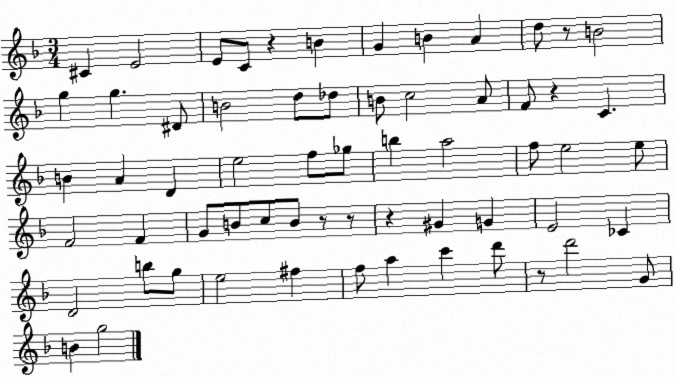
X:1
T:
M:3/4
L:1/8
K:F
^C2 E4 | E C z2 =B2 | G2 =B2 A2 | d z =B4 |
g2 g3 ^D | =B4 d _d | =B c4 A | F z2 C3 |
=B2 A2 D2 | e4 f _g | =b2 a4 | f e4 e |
F4 F2 | G =B c =B z z | z2 ^G2 =G2 | E4 _C2 |
D4 =b g | e4 ^f2 | f a2 c'2 d' | z d'4 G |
=B2 g4 |]